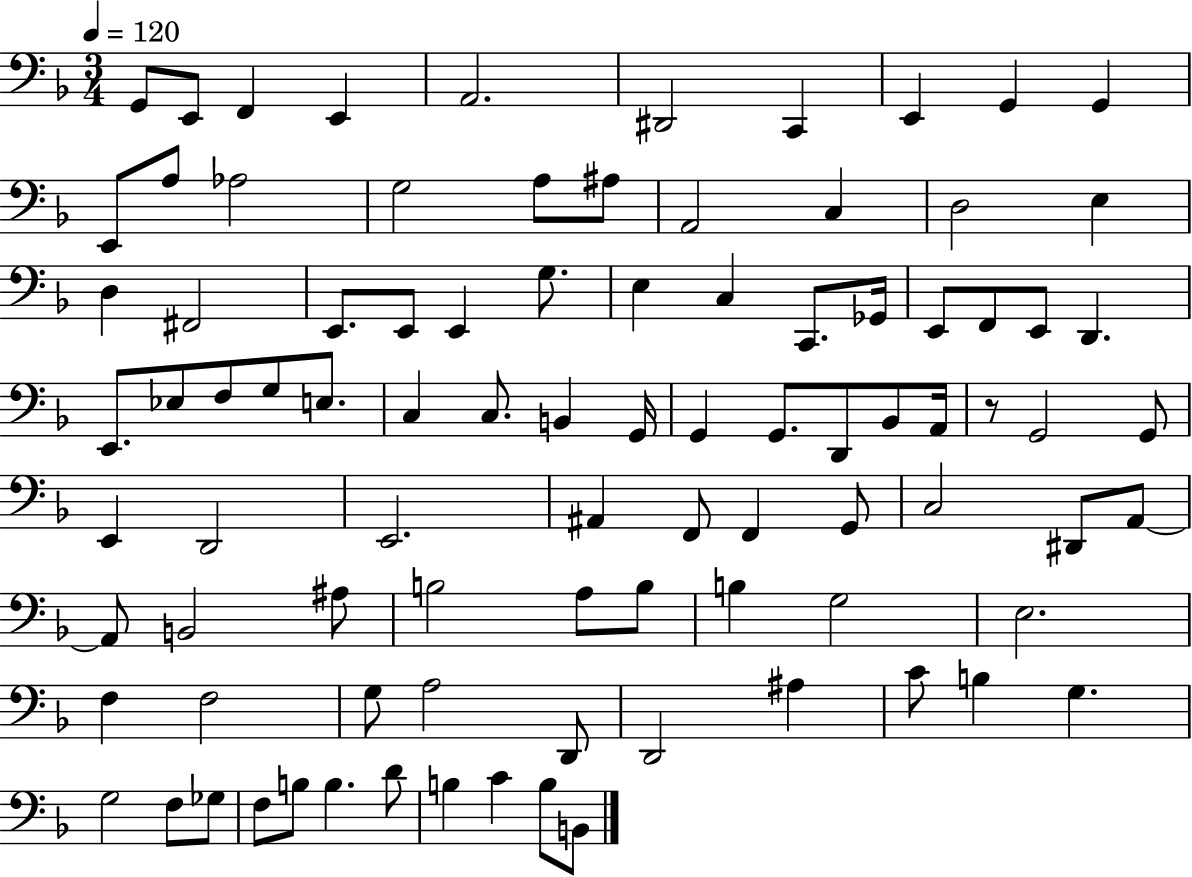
{
  \clef bass
  \numericTimeSignature
  \time 3/4
  \key f \major
  \tempo 4 = 120
  g,8 e,8 f,4 e,4 | a,2. | dis,2 c,4 | e,4 g,4 g,4 | \break e,8 a8 aes2 | g2 a8 ais8 | a,2 c4 | d2 e4 | \break d4 fis,2 | e,8. e,8 e,4 g8. | e4 c4 c,8. ges,16 | e,8 f,8 e,8 d,4. | \break e,8. ees8 f8 g8 e8. | c4 c8. b,4 g,16 | g,4 g,8. d,8 bes,8 a,16 | r8 g,2 g,8 | \break e,4 d,2 | e,2. | ais,4 f,8 f,4 g,8 | c2 dis,8 a,8~ | \break a,8 b,2 ais8 | b2 a8 b8 | b4 g2 | e2. | \break f4 f2 | g8 a2 d,8 | d,2 ais4 | c'8 b4 g4. | \break g2 f8 ges8 | f8 b8 b4. d'8 | b4 c'4 b8 b,8 | \bar "|."
}